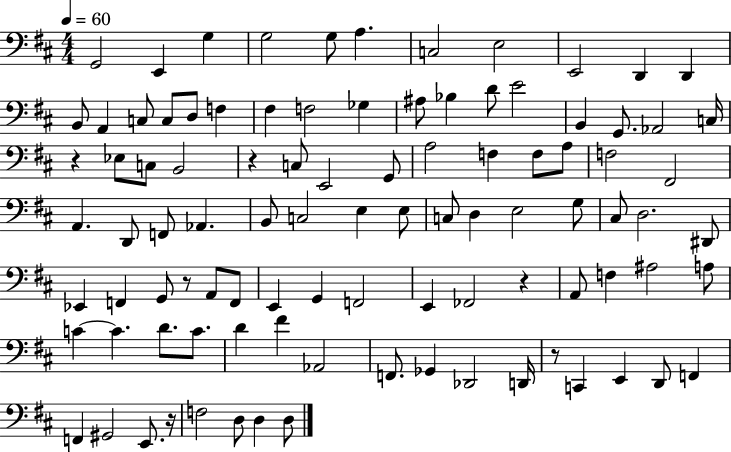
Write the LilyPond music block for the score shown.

{
  \clef bass
  \numericTimeSignature
  \time 4/4
  \key d \major
  \tempo 4 = 60
  g,2 e,4 g4 | g2 g8 a4. | c2 e2 | e,2 d,4 d,4 | \break b,8 a,4 c8 c8 d8 f4 | fis4 f2 ges4 | ais8 bes4 d'8 e'2 | b,4 g,8. aes,2 c16 | \break r4 ees8 c8 b,2 | r4 c8 e,2 g,8 | a2 f4 f8 a8 | f2 fis,2 | \break a,4. d,8 f,8 aes,4. | b,8 c2 e4 e8 | c8 d4 e2 g8 | cis8 d2. dis,8 | \break ees,4 f,4 g,8 r8 a,8 f,8 | e,4 g,4 f,2 | e,4 fes,2 r4 | a,8 f4 ais2 a8 | \break c'4~ c'4. d'8. c'8. | d'4 fis'4 aes,2 | f,8. ges,4 des,2 d,16 | r8 c,4 e,4 d,8 f,4 | \break f,4 gis,2 e,8. r16 | f2 d8 d4 d8 | \bar "|."
}